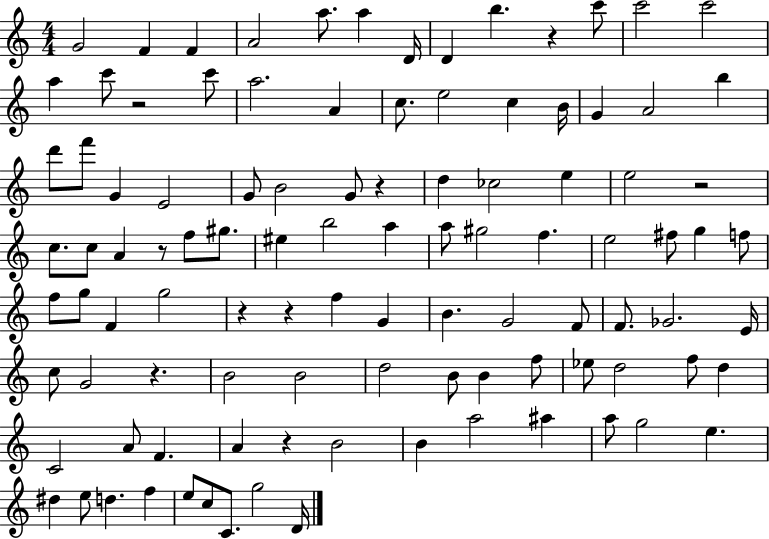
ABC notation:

X:1
T:
M:4/4
L:1/8
K:C
G4 F2 F2 | A4 a3/2 a2 D/2 | D2 b3 z2 c' | c'4 c'4 |
a2 c' z4 c' | a6 A2 | c3/2 e4 c2 B/2 | G2 A4 b2 |
d' f' G2 E4 | G B4 G z2 | d2 _c4 e2 | e4 z4 |
c3/2 c A2 z f ^g3/2 | ^e2 b4 a2 | a ^g4 f3 | e4 ^f g2 =f |
f g F2 g4 | z2 z2 f2 G2 | B3 G4 F | F3/2 _G6 E/2 |
c G4 z3 | B4 B4 | d4 B B2 f | _e d4 f d2 |
C4 A F3 | A2 z2 B4 | B2 a4 ^a2 | a g4 e3 |
^d2 e =d3 f2 | e c C3/2 g4 D/2 |]